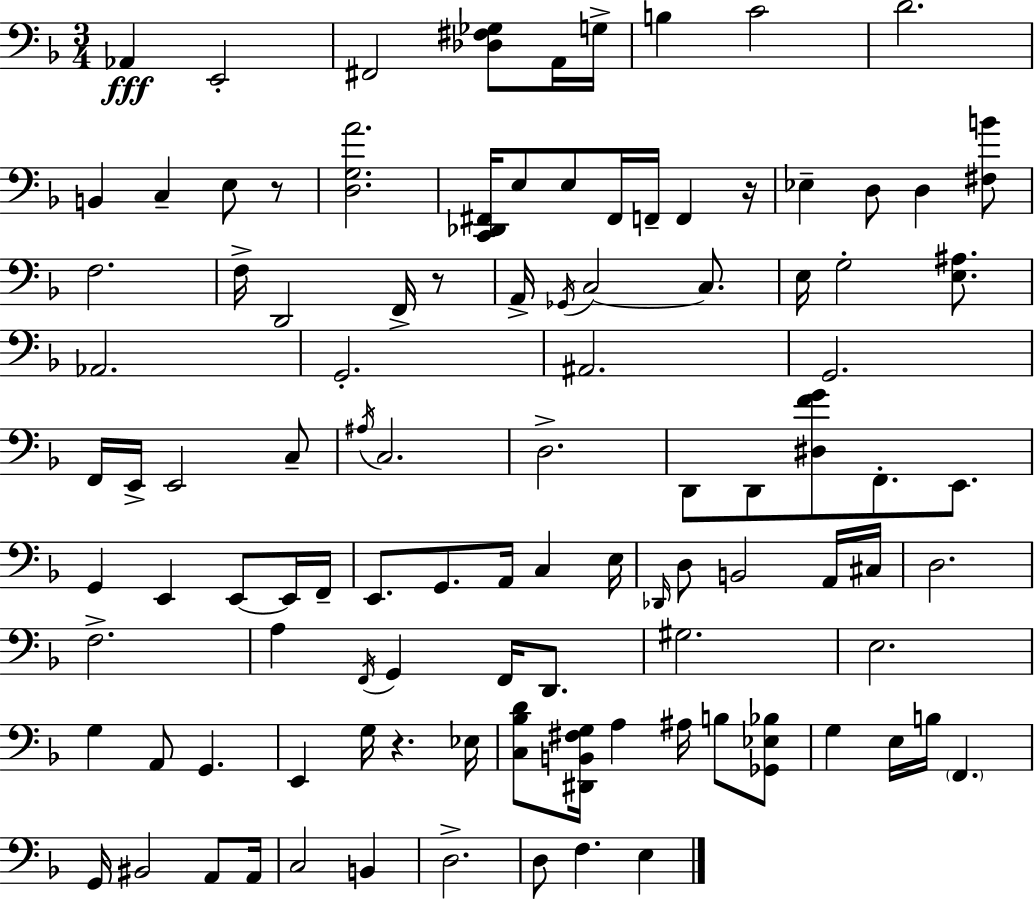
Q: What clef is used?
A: bass